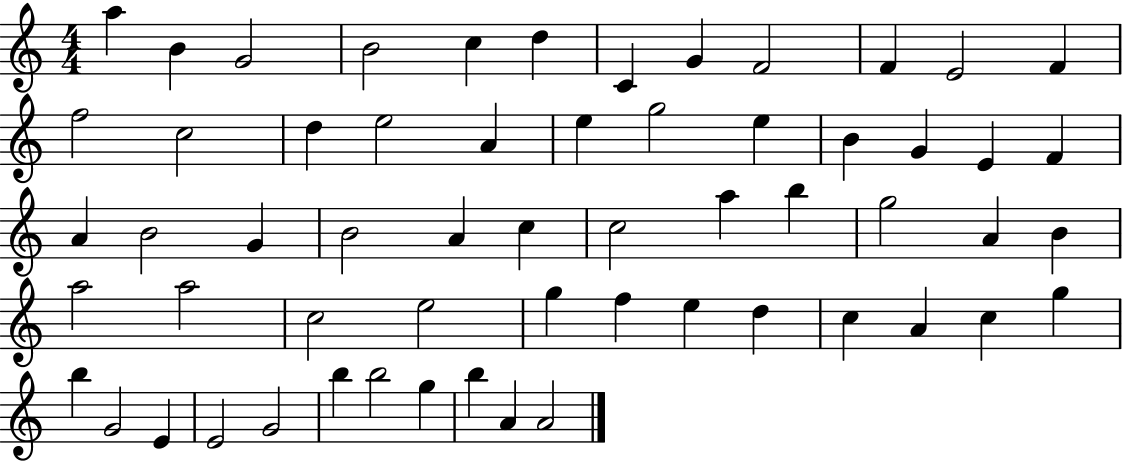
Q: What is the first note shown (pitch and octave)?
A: A5